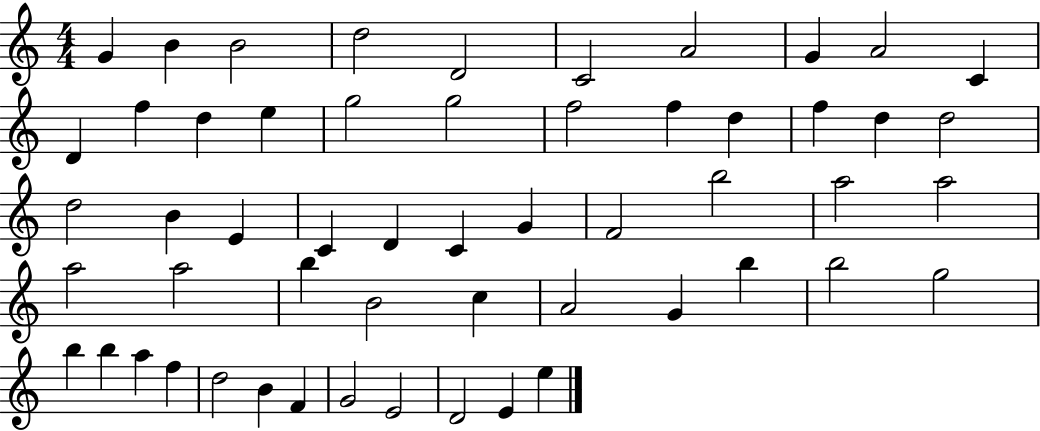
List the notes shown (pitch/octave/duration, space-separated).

G4/q B4/q B4/h D5/h D4/h C4/h A4/h G4/q A4/h C4/q D4/q F5/q D5/q E5/q G5/h G5/h F5/h F5/q D5/q F5/q D5/q D5/h D5/h B4/q E4/q C4/q D4/q C4/q G4/q F4/h B5/h A5/h A5/h A5/h A5/h B5/q B4/h C5/q A4/h G4/q B5/q B5/h G5/h B5/q B5/q A5/q F5/q D5/h B4/q F4/q G4/h E4/h D4/h E4/q E5/q